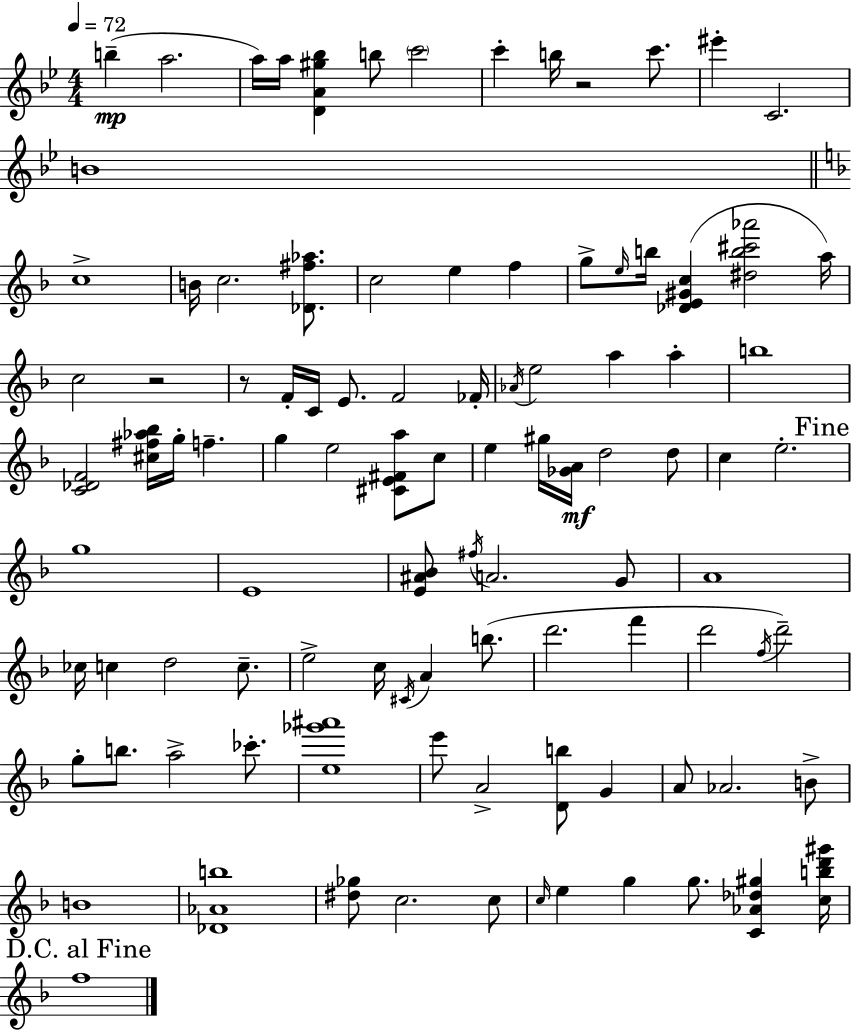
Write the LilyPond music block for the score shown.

{
  \clef treble
  \numericTimeSignature
  \time 4/4
  \key bes \major
  \tempo 4 = 72
  b''4--(\mp a''2. | a''16) a''16 <d' a' gis'' bes''>4 b''8 \parenthesize c'''2 | c'''4-. b''16 r2 c'''8. | eis'''4-. c'2. | \break b'1 | \bar "||" \break \key f \major c''1-> | b'16 c''2. <des' fis'' aes''>8. | c''2 e''4 f''4 | g''8-> \grace { e''16 } b''16 <des' e' gis' c''>4( <dis'' b'' cis''' aes'''>2 a''16) | \break c''2 r2 | r8 f'16-. c'16 e'8. f'2 fes'16-. | \acciaccatura { aes'16 } e''2 a''4 a''4-. | b''1 | \break <c' des' f'>2 <cis'' fis'' aes'' bes''>16 g''16-. f''4.-- | g''4 e''2 <cis' e' fis' a''>8 c''8 | e''4 gis''16 <ges' a'>16\mf d''2 d''8 | c''4 e''2.-. | \break \once \override Score.RehearsalMark.break-visibility = #begin-of-line-invisible \once \override Score.RehearsalMark.self-alignment-X = #RIGHT \mark "Fine" g''1 | e'1 | <e' ais' bes'>8 \acciaccatura { fis''16 } a'2. g'8 | a'1 | \break ces''16 c''4 d''2 c''8.-- | e''2-> c''16 \acciaccatura { cis'16 } a'4 b''8.( | d'''2. f'''4 | d'''2 \acciaccatura { f''16 } d'''2--) | \break g''8-. b''8. a''2-> ces'''8.-. | <e'' ges''' ais'''>1 | e'''8 a'2-> <d' b''>8 g'4 | a'8 aes'2. b'8-> | \break b'1 | <des' aes' b''>1 | <dis'' ges''>8 c''2. c''8 | \grace { c''16 } e''4 g''4 g''8. <c' aes' des'' gis''>4 <c'' b'' d''' gis'''>16 | \break f''1 | \once \override Score.RehearsalMark.break-visibility = #begin-of-line-invisible \once \override Score.RehearsalMark.self-alignment-X = #RIGHT \mark "D.C. al Fine" \bar "|."
}